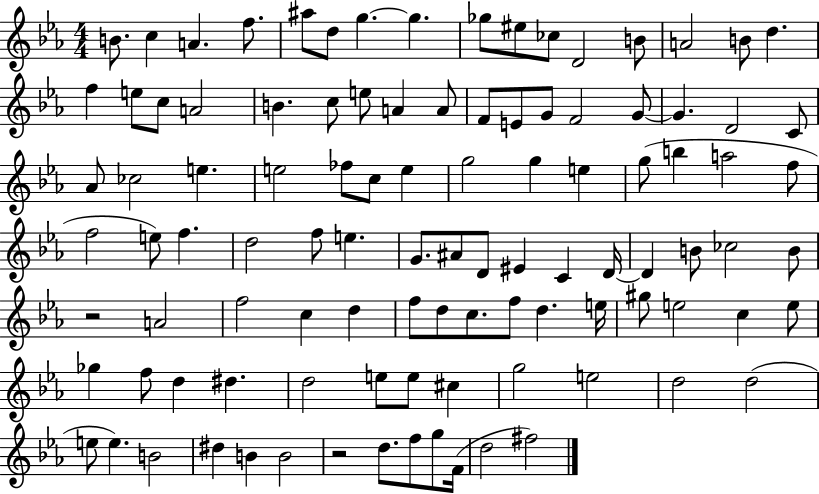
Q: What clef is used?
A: treble